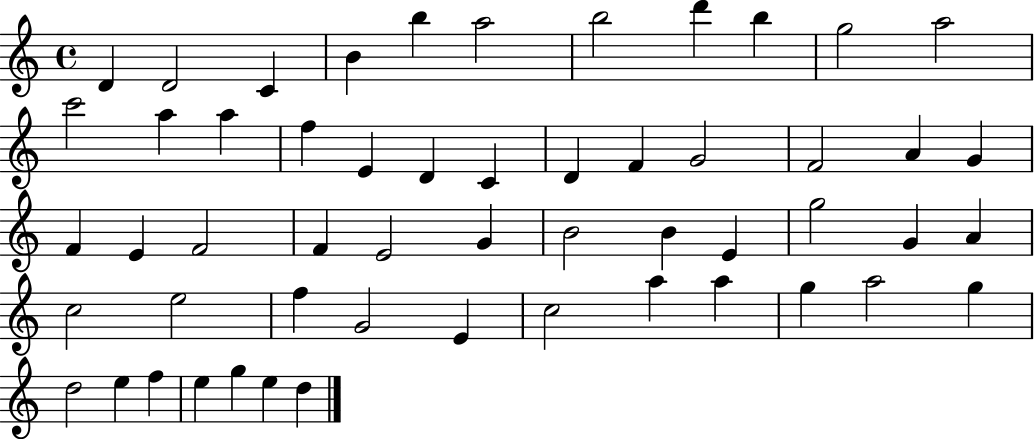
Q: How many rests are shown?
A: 0